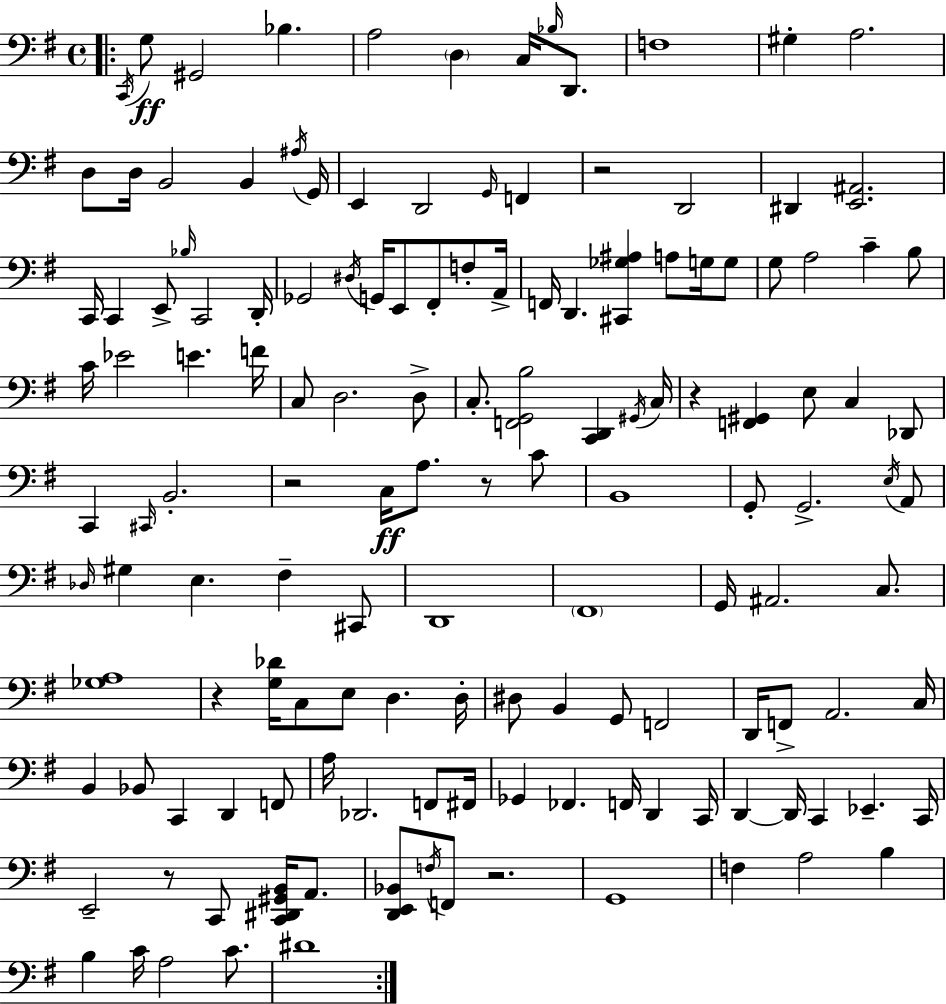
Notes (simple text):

{C2/s} G3/e G#2/h Bb3/q. A3/h D3/q C3/s {Bb3/s} D2/e. F3/w G#3/q A3/h. D3/e D3/s B2/h B2/q {A#3/s} G2/s E2/q D2/h {G2/s} F2/q R/h D2/h D#2/q [E2,A#2]/h. C2/s C2/q E2/e {Bb3/s} C2/h D2/s Gb2/h {D#3/s} G2/s E2/e F#2/e F3/e A2/s F2/s D2/q. [C#2,Gb3,A#3]/q A3/e G3/s G3/e G3/e A3/h C4/q B3/e C4/s Eb4/h E4/q. F4/s C3/e D3/h. D3/e C3/e. [F2,G2,B3]/h [C2,D2]/q {G#2/s} C3/s R/q [F2,G#2]/q E3/e C3/q Db2/e C2/q {C#2/s} B2/h. R/h C3/s A3/e. R/e C4/e B2/w G2/e G2/h. {E3/s} A2/e {Db3/s} G#3/q E3/q. F#3/q C#2/e D2/w F#2/w G2/s A#2/h. C3/e. [Gb3,A3]/w R/q [G3,Db4]/s C3/e E3/e D3/q. D3/s D#3/e B2/q G2/e F2/h D2/s F2/e A2/h. C3/s B2/q Bb2/e C2/q D2/q F2/e A3/s Db2/h. F2/e F#2/s Gb2/q Fb2/q. F2/s D2/q C2/s D2/q D2/s C2/q Eb2/q. C2/s E2/h R/e C2/e [C2,D#2,G#2,B2]/s A2/e. [D2,E2,Bb2]/e {F3/s} F2/e R/h. G2/w F3/q A3/h B3/q B3/q C4/s A3/h C4/e. D#4/w